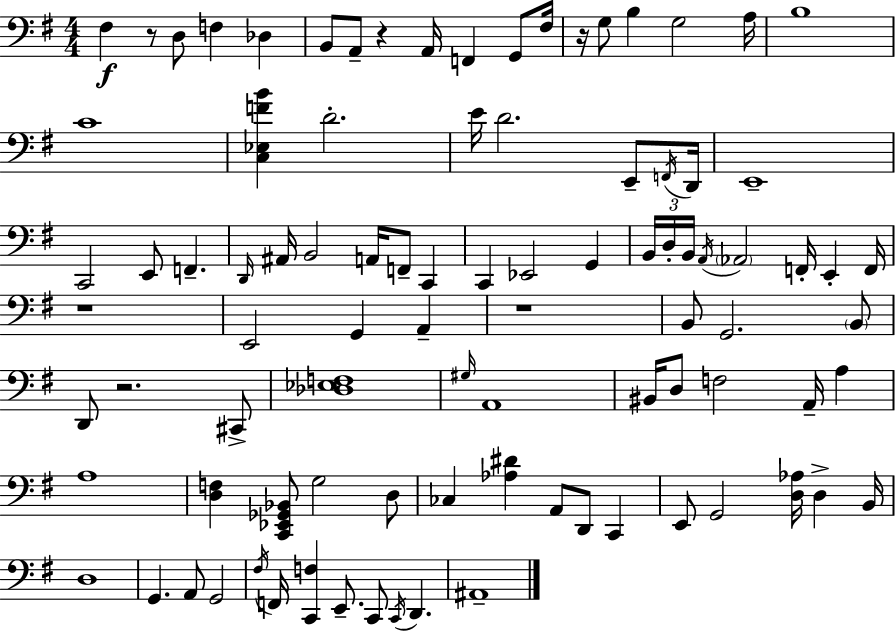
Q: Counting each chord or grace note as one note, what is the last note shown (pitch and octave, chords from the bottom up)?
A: A#2